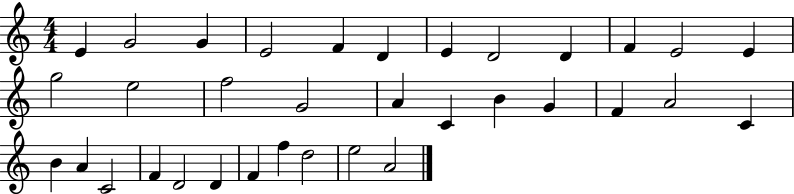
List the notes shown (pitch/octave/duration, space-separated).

E4/q G4/h G4/q E4/h F4/q D4/q E4/q D4/h D4/q F4/q E4/h E4/q G5/h E5/h F5/h G4/h A4/q C4/q B4/q G4/q F4/q A4/h C4/q B4/q A4/q C4/h F4/q D4/h D4/q F4/q F5/q D5/h E5/h A4/h